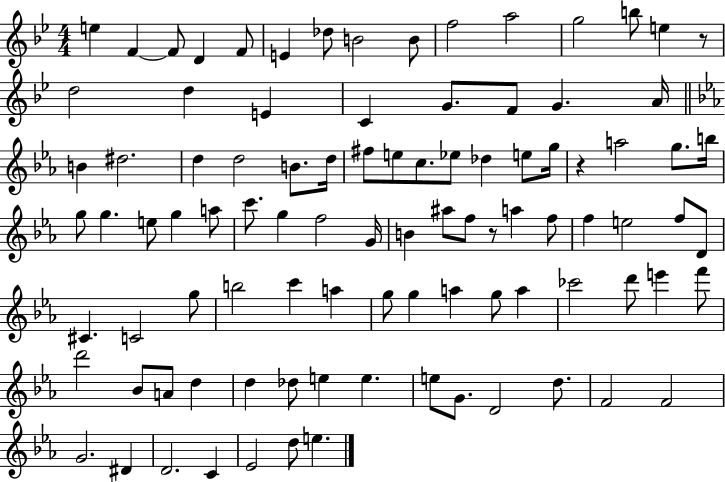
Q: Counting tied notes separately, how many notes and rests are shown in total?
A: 95